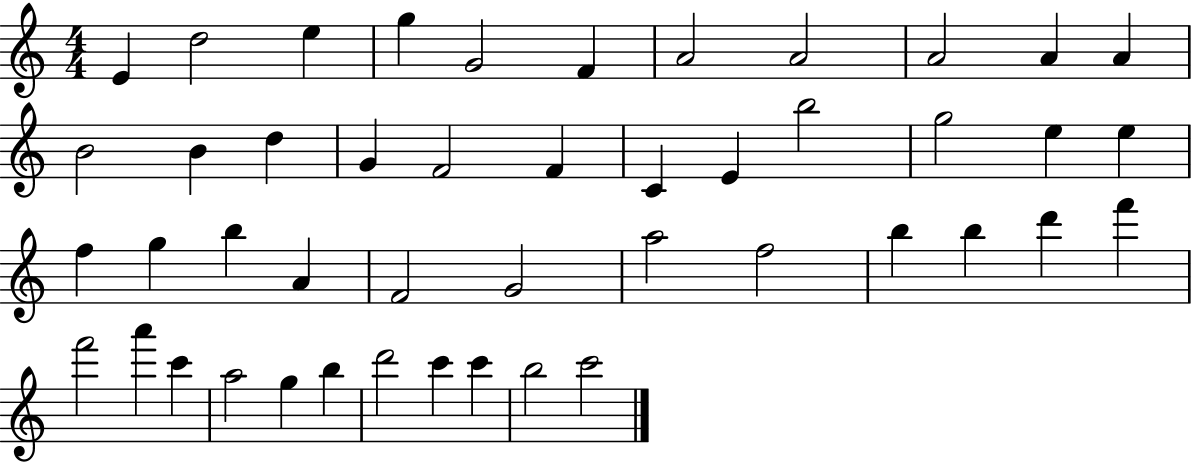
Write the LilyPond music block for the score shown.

{
  \clef treble
  \numericTimeSignature
  \time 4/4
  \key c \major
  e'4 d''2 e''4 | g''4 g'2 f'4 | a'2 a'2 | a'2 a'4 a'4 | \break b'2 b'4 d''4 | g'4 f'2 f'4 | c'4 e'4 b''2 | g''2 e''4 e''4 | \break f''4 g''4 b''4 a'4 | f'2 g'2 | a''2 f''2 | b''4 b''4 d'''4 f'''4 | \break f'''2 a'''4 c'''4 | a''2 g''4 b''4 | d'''2 c'''4 c'''4 | b''2 c'''2 | \break \bar "|."
}